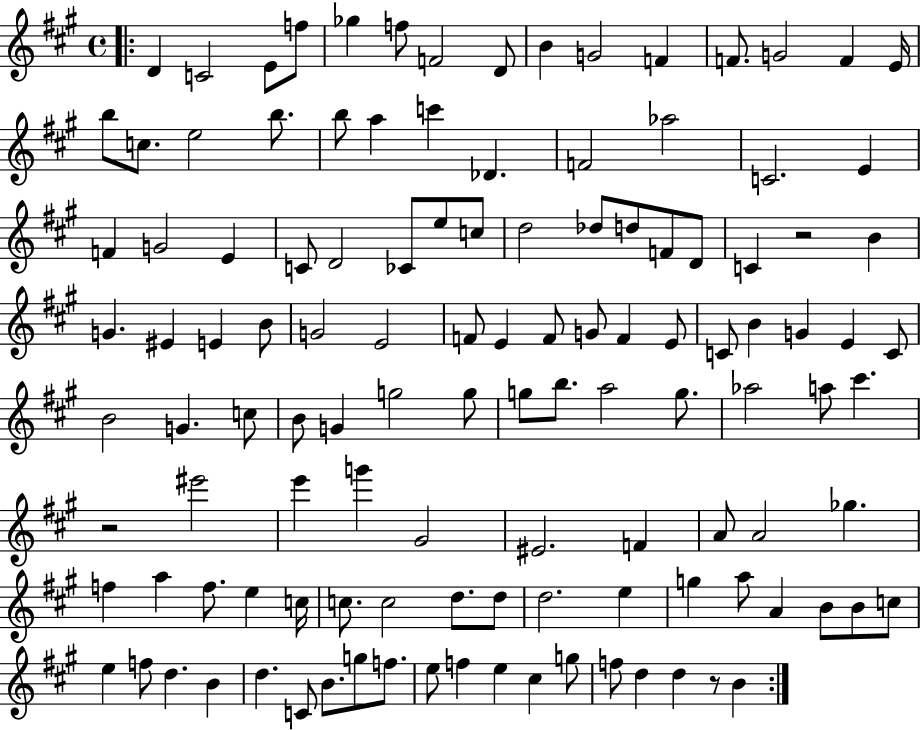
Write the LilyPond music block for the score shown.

{
  \clef treble
  \time 4/4
  \defaultTimeSignature
  \key a \major
  \repeat volta 2 { \bar ".|:" d'4 c'2 e'8 f''8 | ges''4 f''8 f'2 d'8 | b'4 g'2 f'4 | f'8. g'2 f'4 e'16 | \break b''8 c''8. e''2 b''8. | b''8 a''4 c'''4 des'4. | f'2 aes''2 | c'2. e'4 | \break f'4 g'2 e'4 | c'8 d'2 ces'8 e''8 c''8 | d''2 des''8 d''8 f'8 d'8 | c'4 r2 b'4 | \break g'4. eis'4 e'4 b'8 | g'2 e'2 | f'8 e'4 f'8 g'8 f'4 e'8 | c'8 b'4 g'4 e'4 c'8 | \break b'2 g'4. c''8 | b'8 g'4 g''2 g''8 | g''8 b''8. a''2 g''8. | aes''2 a''8 cis'''4. | \break r2 eis'''2 | e'''4 g'''4 gis'2 | eis'2. f'4 | a'8 a'2 ges''4. | \break f''4 a''4 f''8. e''4 c''16 | c''8. c''2 d''8. d''8 | d''2. e''4 | g''4 a''8 a'4 b'8 b'8 c''8 | \break e''4 f''8 d''4. b'4 | d''4. c'8 b'8. g''8 f''8. | e''8 f''4 e''4 cis''4 g''8 | f''8 d''4 d''4 r8 b'4 | \break }
}